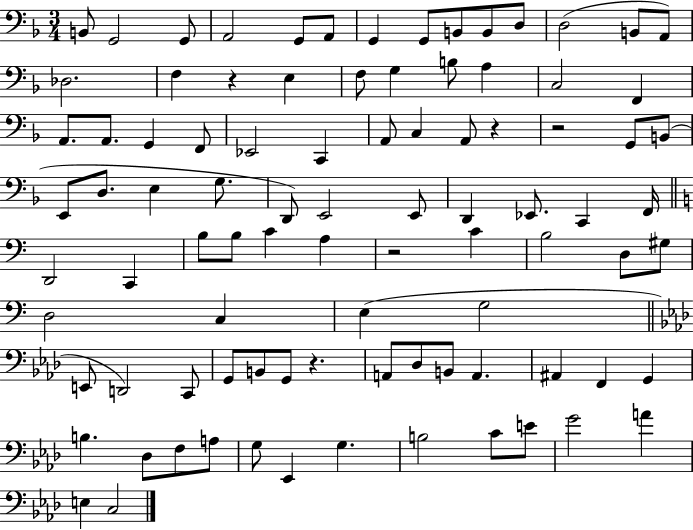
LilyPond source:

{
  \clef bass
  \numericTimeSignature
  \time 3/4
  \key f \major
  b,8 g,2 g,8 | a,2 g,8 a,8 | g,4 g,8 b,8 b,8 d8 | d2( b,8 a,8) | \break des2. | f4 r4 e4 | f8 g4 b8 a4 | c2 f,4 | \break a,8. a,8. g,4 f,8 | ees,2 c,4 | a,8 c4 a,8 r4 | r2 g,8 b,8( | \break e,8 d8. e4 g8. | d,8) e,2 e,8 | d,4 ees,8. c,4 f,16 | \bar "||" \break \key a \minor d,2 c,4 | b8 b8 c'4 a4 | r2 c'4 | b2 d8 gis8 | \break d2 c4 | e4( g2 | \bar "||" \break \key aes \major e,8 d,2) c,8 | g,8 b,8 g,8 r4. | a,8 des8 b,8 a,4. | ais,4 f,4 g,4 | \break b4. des8 f8 a8 | g8 ees,4 g4. | b2 c'8 e'8 | g'2 a'4 | \break e4 c2 | \bar "|."
}